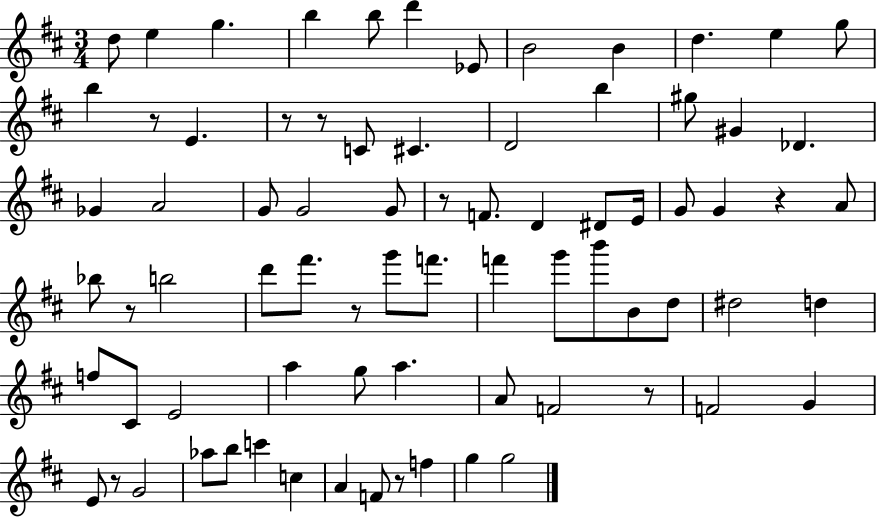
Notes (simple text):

D5/e E5/q G5/q. B5/q B5/e D6/q Eb4/e B4/h B4/q D5/q. E5/q G5/e B5/q R/e E4/q. R/e R/e C4/e C#4/q. D4/h B5/q G#5/e G#4/q Db4/q. Gb4/q A4/h G4/e G4/h G4/e R/e F4/e. D4/q D#4/e E4/s G4/e G4/q R/q A4/e Bb5/e R/e B5/h D6/e F#6/e. R/e G6/e F6/e. F6/q G6/e B6/e B4/e D5/e D#5/h D5/q F5/e C#4/e E4/h A5/q G5/e A5/q. A4/e F4/h R/e F4/h G4/q E4/e R/e G4/h Ab5/e B5/e C6/q C5/q A4/q F4/e R/e F5/q G5/q G5/h